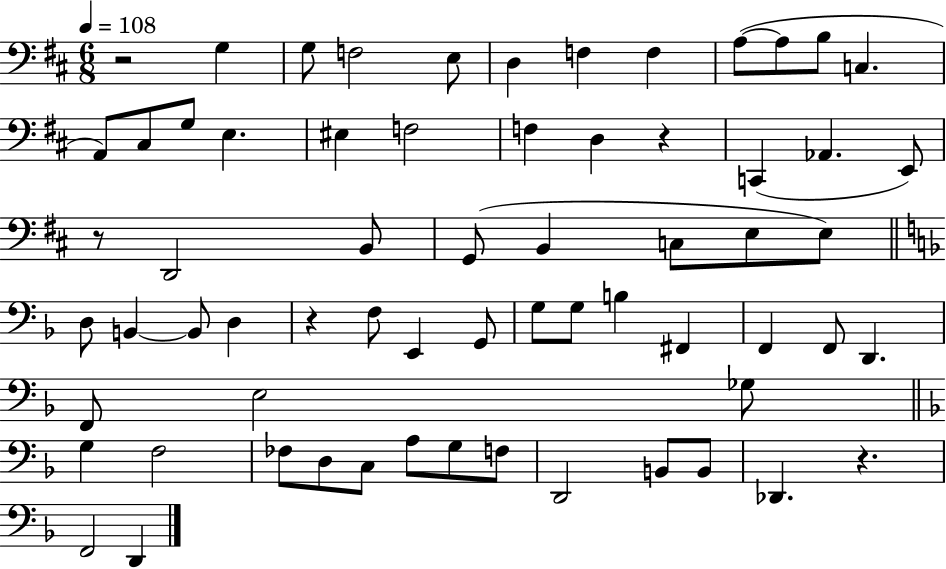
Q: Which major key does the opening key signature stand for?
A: D major